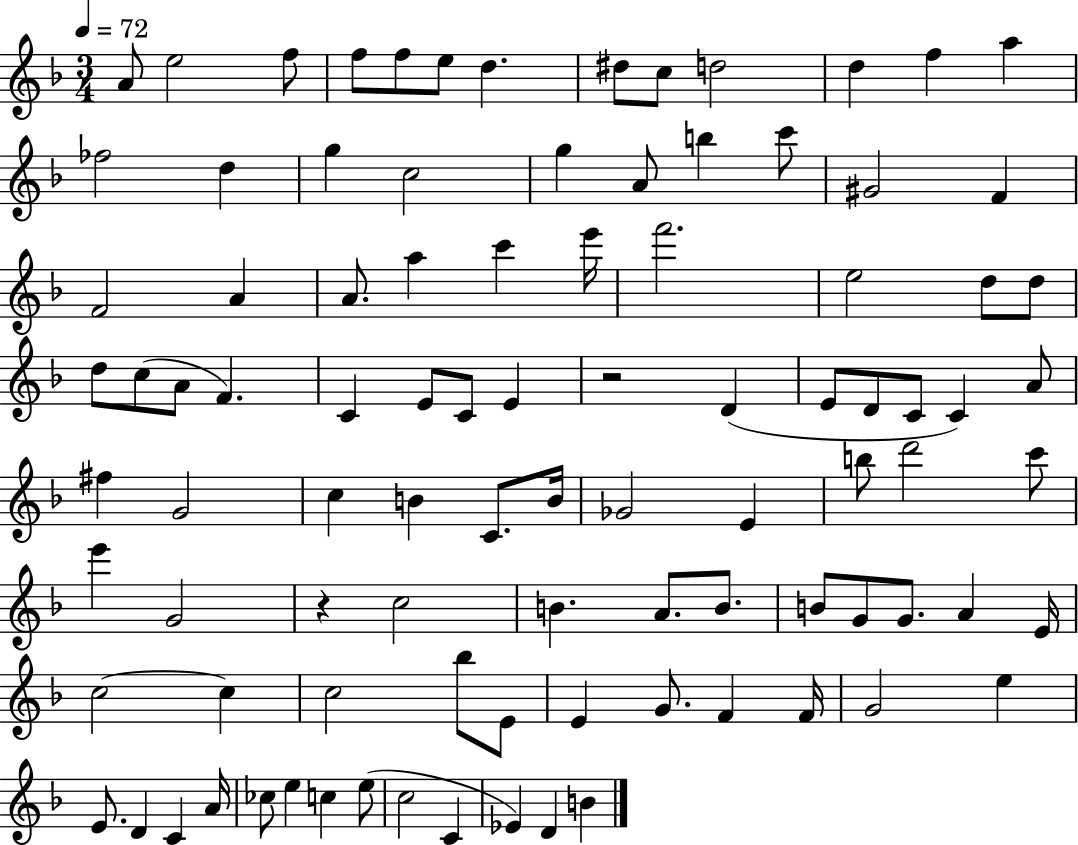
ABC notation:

X:1
T:
M:3/4
L:1/8
Q:1/4=72
K:F
A e4 f | f f e d3 | ^d c =d4 | d2 f2 a2 |
_f4 d2 | g2 c4 | g2 A =b2 c' | ^G4 F2 |
F4 A2 | A3/2 a2 c'2 e'/2 | f'6 | e4 d d |
d (c A F3) | C2 E C E2 | z4 (D2 | E D C C2) A |
^f2 G4 | c2 =B2 C3/2 =B/2 | _G4 E2 | =b d'4 c' |
e'2 G4 | z2 c4 | =B3 A3/2 =B3/2 | =B G G3/2 A2 E/2 |
c4- c2 | c4 b E | E2 G3/2 F2 F/2 | G4 e2 |
E3/2 D2 C2 A/2 | _c e2 =c2 (e | c4 C2 | _E2) D2 =B2 |]